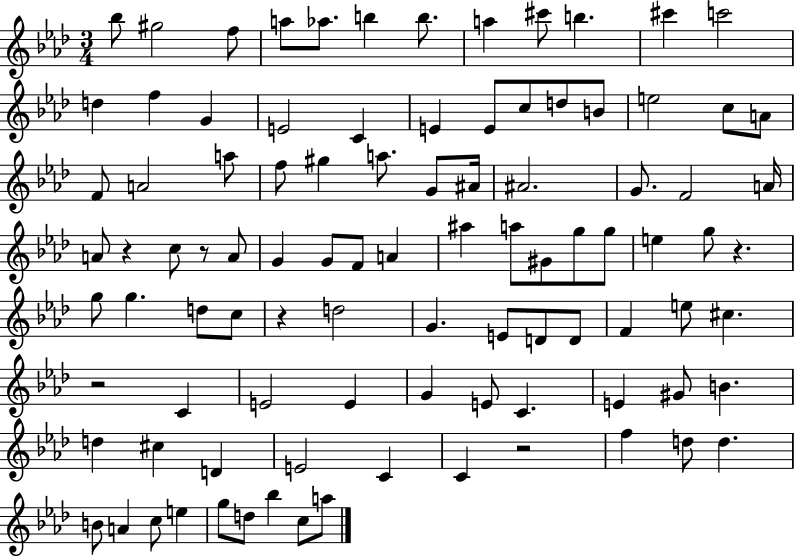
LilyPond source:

{
  \clef treble
  \numericTimeSignature
  \time 3/4
  \key aes \major
  bes''8 gis''2 f''8 | a''8 aes''8. b''4 b''8. | a''4 cis'''8 b''4. | cis'''4 c'''2 | \break d''4 f''4 g'4 | e'2 c'4 | e'4 e'8 c''8 d''8 b'8 | e''2 c''8 a'8 | \break f'8 a'2 a''8 | f''8 gis''4 a''8. g'8 ais'16 | ais'2. | g'8. f'2 a'16 | \break a'8 r4 c''8 r8 a'8 | g'4 g'8 f'8 a'4 | ais''4 a''8 gis'8 g''8 g''8 | e''4 g''8 r4. | \break g''8 g''4. d''8 c''8 | r4 d''2 | g'4. e'8 d'8 d'8 | f'4 e''8 cis''4. | \break r2 c'4 | e'2 e'4 | g'4 e'8 c'4. | e'4 gis'8 b'4. | \break d''4 cis''4 d'4 | e'2 c'4 | c'4 r2 | f''4 d''8 d''4. | \break b'8 a'4 c''8 e''4 | g''8 d''8 bes''4 c''8 a''8 | \bar "|."
}